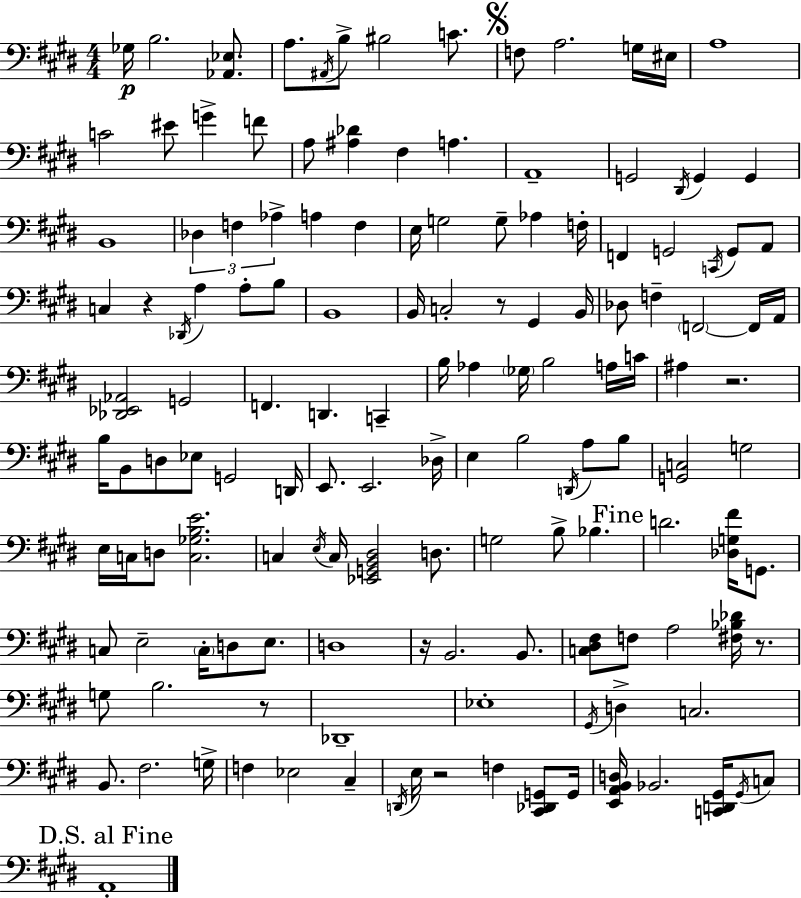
Gb3/s B3/h. [Ab2,Eb3]/e. A3/e. {A#2/s} B3/e B#3/h C4/e. F3/e A3/h. G3/s E#3/s A3/w C4/h E#4/e G4/q F4/e A3/e [A#3,Db4]/q F#3/q A3/q. A2/w G2/h {D#2/s} G2/q G2/q B2/w 3(Db3/q F3/q Ab3/q) A3/q F3/q E3/s G3/h G3/e Ab3/q F3/s F2/q G2/h {C2/s} G2/e A2/e C3/q R/q {Db2/s} A3/q A3/e B3/e B2/w B2/s C3/h R/e G#2/q B2/s Db3/e F3/q F2/h F2/s A2/s [Db2,Eb2,Ab2]/h G2/h F2/q. D2/q. C2/q B3/s Ab3/q Gb3/s B3/h A3/s C4/s A#3/q R/h. B3/s B2/e D3/e Eb3/e G2/h D2/s E2/e. E2/h. Db3/s E3/q B3/h {D2/s} A3/e B3/e [G2,C3]/h G3/h E3/s C3/s D3/e [C3,Gb3,B3,E4]/h. C3/q {E3/s} C3/s [Eb2,G2,B2,D#3]/h D3/e. G3/h B3/e Bb3/q. D4/h. [Db3,G3,F#4]/s G2/e. C3/e E3/h C3/s D3/e E3/e. D3/w R/s B2/h. B2/e. [C3,D#3,F#3]/e F3/e A3/h [F#3,Bb3,Db4]/s R/e. G3/e B3/h. R/e Db2/w Eb3/w {G#2/s} D3/q C3/h. B2/e. F#3/h. G3/s F3/q Eb3/h C#3/q {D2/s} E3/s R/h F3/q [C#2,Db2,G2]/e G2/s [E2,A2,B2,D3]/s Bb2/h. [C2,D2,G#2]/s {G#2/s} C3/e A2/w